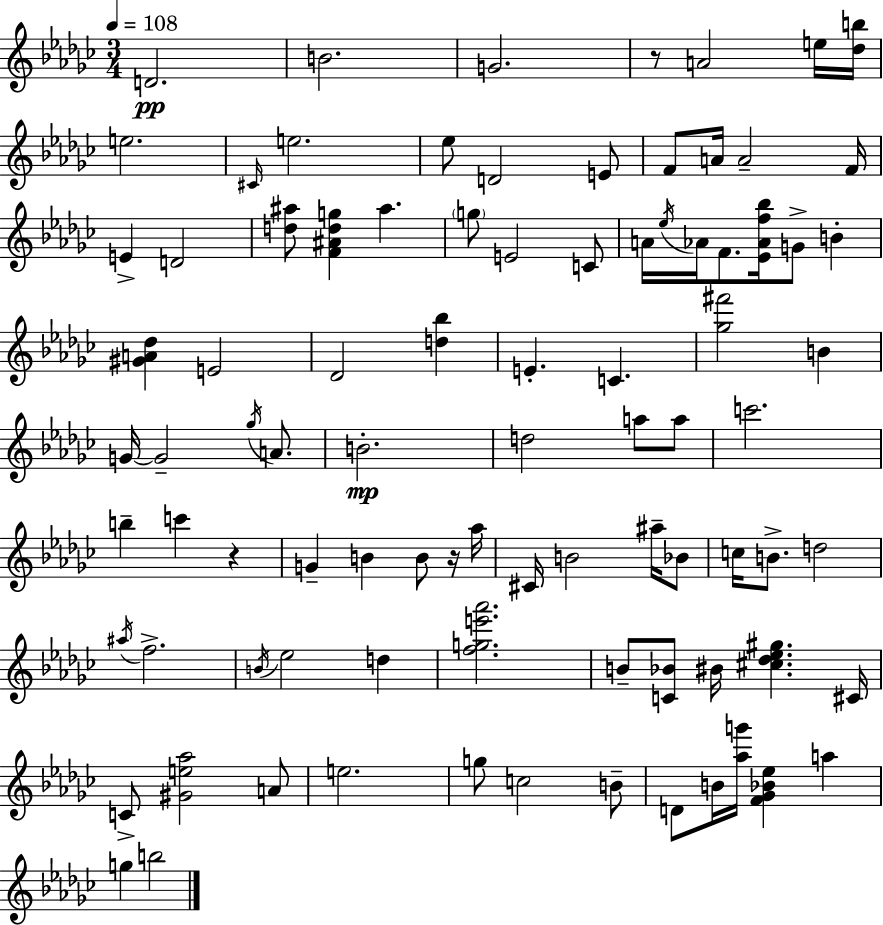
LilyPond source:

{
  \clef treble
  \numericTimeSignature
  \time 3/4
  \key ees \minor
  \tempo 4 = 108
  d'2.\pp | b'2. | g'2. | r8 a'2 e''16 <des'' b''>16 | \break e''2. | \grace { cis'16 } e''2. | ees''8 d'2 e'8 | f'8 a'16 a'2-- f'16 | \break e'4-> d'2 | <d'' ais''>8 <f' ais' d'' g''>4 ais''4. | \parenthesize g''8 e'2 c'8 | a'16 \acciaccatura { ees''16 } aes'16 f'8. <ees' aes' f'' bes''>16 g'8-> b'4-. | \break <gis' a' des''>4 e'2 | des'2 <d'' bes''>4 | e'4.-. c'4. | <ges'' fis'''>2 b'4 | \break g'16~ g'2-- \acciaccatura { ges''16 } a'8. | b'2.-.\mp | d''2 a''8 a''8 | c'''2. | \break b''4-- c'''4 r4 | g'4-- b'4 b'8 r16 aes''16 | cis'16 b'2 ais''16-- bes'8 | c''16 b'8.-> d''2 | \break \acciaccatura { ais''16 } f''2.-> | \acciaccatura { b'16 } ees''2 d''4 | <f'' g'' e''' aes'''>2. | b'8-- <c' bes'>8 bis'16 <cis'' des'' ees'' gis''>4. cis'16 | \break c'8-> <gis' e'' aes''>2 a'8 | e''2. | g''8 c''2 b'8-- | d'8 b'16 <aes'' g'''>16 <f' ges' bes' ees''>4 a''4 | \break g''4 b''2 | \bar "|."
}